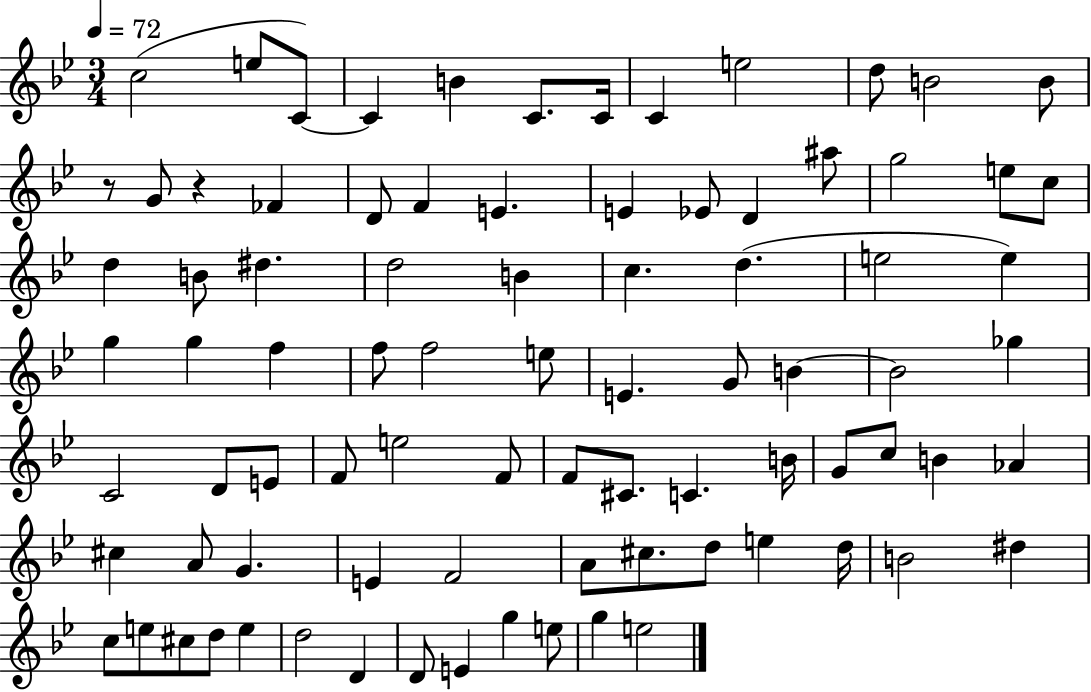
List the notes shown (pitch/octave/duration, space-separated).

C5/h E5/e C4/e C4/q B4/q C4/e. C4/s C4/q E5/h D5/e B4/h B4/e R/e G4/e R/q Fb4/q D4/e F4/q E4/q. E4/q Eb4/e D4/q A#5/e G5/h E5/e C5/e D5/q B4/e D#5/q. D5/h B4/q C5/q. D5/q. E5/h E5/q G5/q G5/q F5/q F5/e F5/h E5/e E4/q. G4/e B4/q B4/h Gb5/q C4/h D4/e E4/e F4/e E5/h F4/e F4/e C#4/e. C4/q. B4/s G4/e C5/e B4/q Ab4/q C#5/q A4/e G4/q. E4/q F4/h A4/e C#5/e. D5/e E5/q D5/s B4/h D#5/q C5/e E5/e C#5/e D5/e E5/q D5/h D4/q D4/e E4/q G5/q E5/e G5/q E5/h